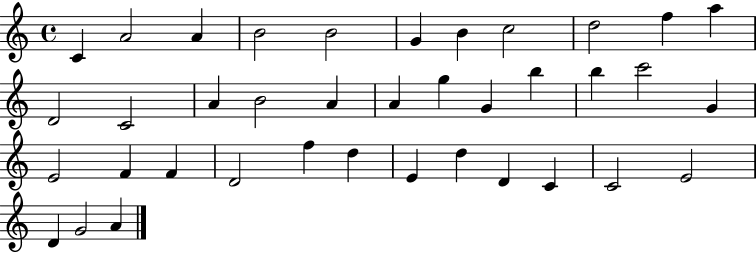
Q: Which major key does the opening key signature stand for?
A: C major